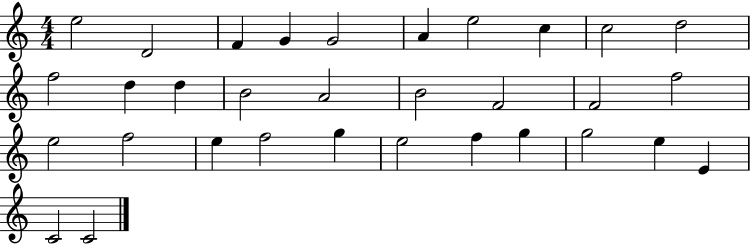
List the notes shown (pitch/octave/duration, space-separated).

E5/h D4/h F4/q G4/q G4/h A4/q E5/h C5/q C5/h D5/h F5/h D5/q D5/q B4/h A4/h B4/h F4/h F4/h F5/h E5/h F5/h E5/q F5/h G5/q E5/h F5/q G5/q G5/h E5/q E4/q C4/h C4/h